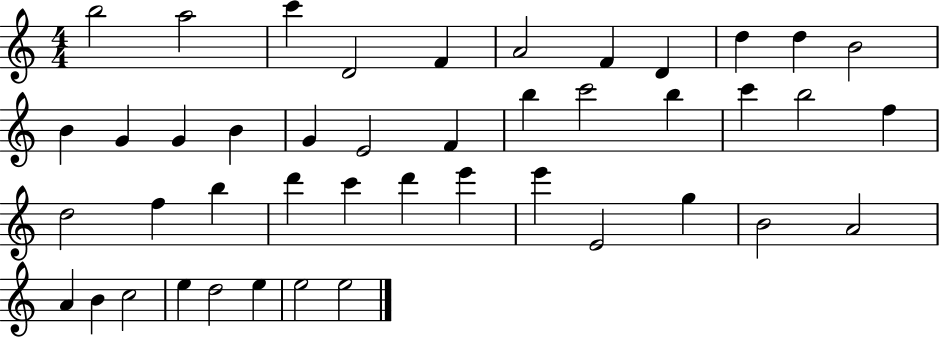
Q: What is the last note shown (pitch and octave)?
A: E5